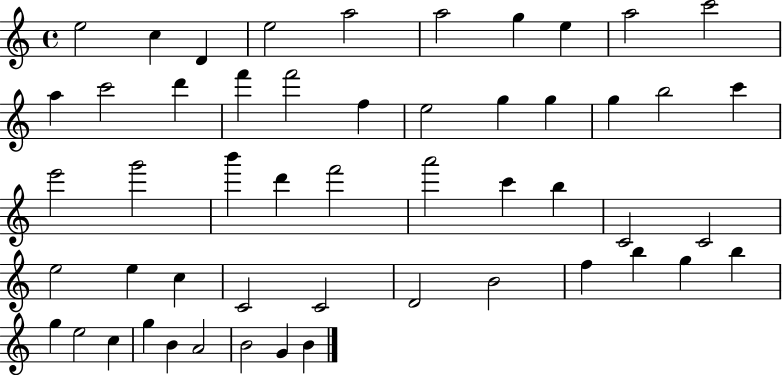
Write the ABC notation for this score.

X:1
T:
M:C
L:1/8
K:C
e4 c2 D2 | e4 a4 | a4 g2 e2 | a4 c'4 |
a2 c'4 d'2 | f'2 f'4 f2 | e4 g2 g2 | g2 b4 c'2 |
e'4 g'4 | b'2 d'2 f'4 | a'4 c'2 b2 | C4 C4 |
e4 e2 c2 | C4 C4 | D4 B4 | f2 b2 g2 b2 |
g2 e4 c2 | g2 B2 A4 | B4 G2 B2 |]